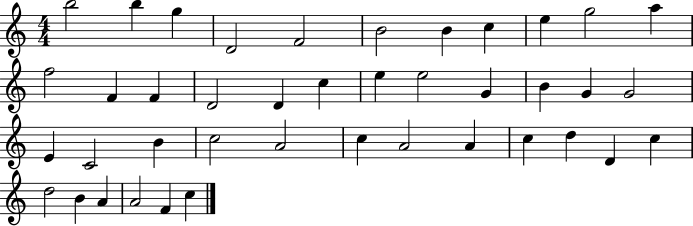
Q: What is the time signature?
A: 4/4